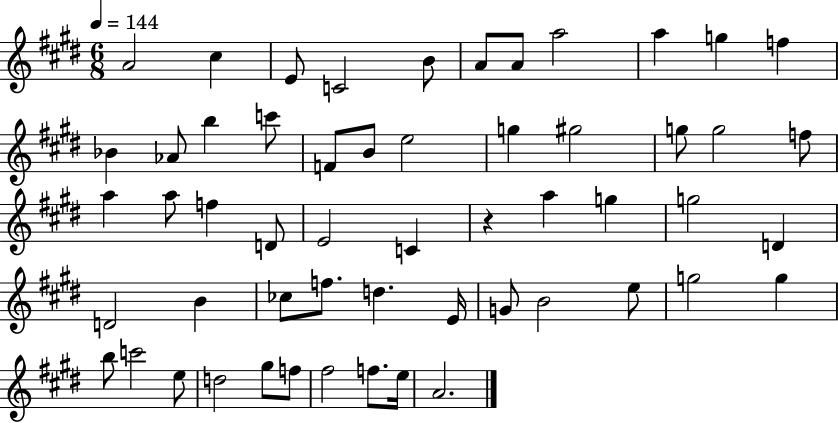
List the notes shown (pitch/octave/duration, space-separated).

A4/h C#5/q E4/e C4/h B4/e A4/e A4/e A5/h A5/q G5/q F5/q Bb4/q Ab4/e B5/q C6/e F4/e B4/e E5/h G5/q G#5/h G5/e G5/h F5/e A5/q A5/e F5/q D4/e E4/h C4/q R/q A5/q G5/q G5/h D4/q D4/h B4/q Cb5/e F5/e. D5/q. E4/s G4/e B4/h E5/e G5/h G5/q B5/e C6/h E5/e D5/h G#5/e F5/e F#5/h F5/e. E5/s A4/h.